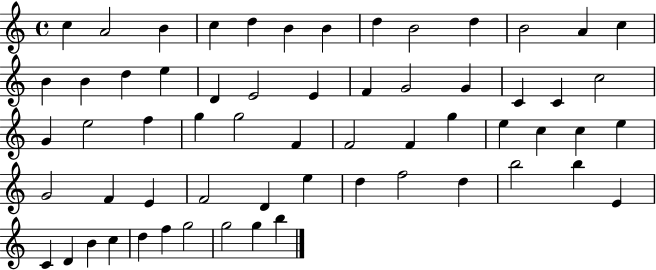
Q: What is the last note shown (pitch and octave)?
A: B5